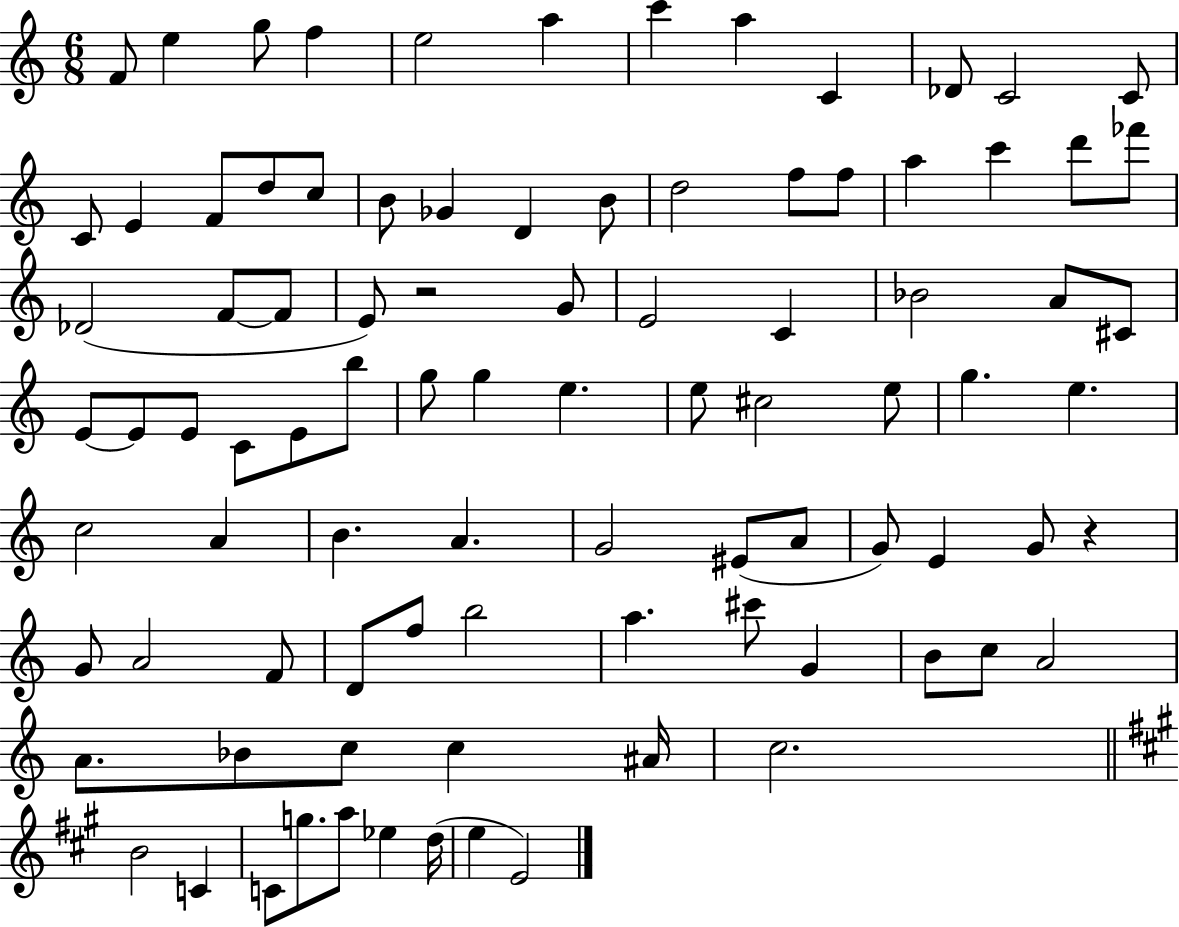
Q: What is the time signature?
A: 6/8